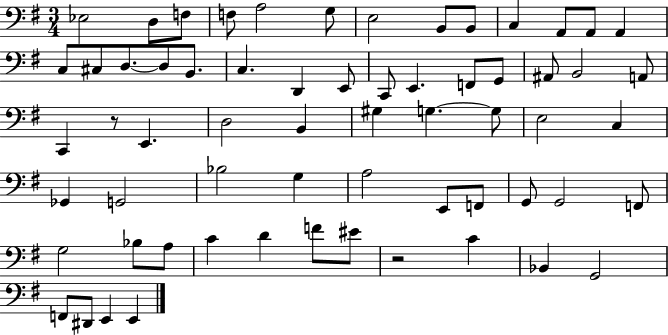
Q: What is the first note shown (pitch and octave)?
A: Eb3